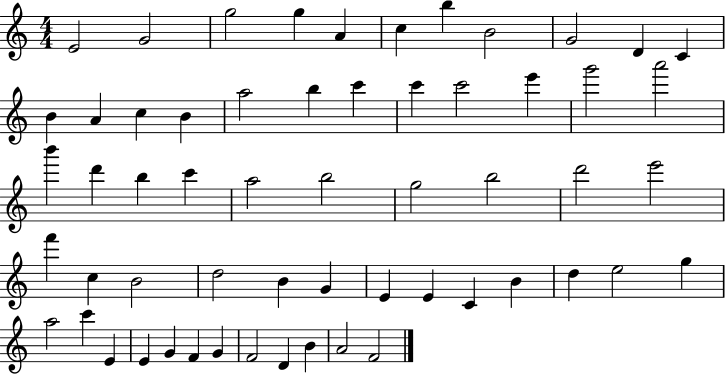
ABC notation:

X:1
T:
M:4/4
L:1/8
K:C
E4 G4 | g4 g2 A2 | c2 b2 B4 | G4 D2 C2 |
B2 A2 c2 B2 | a4 b2 c'2 | c'2 c'4 e'2 | g'4 a'4 |
b'2 d'2 b2 c'2 | a4 b4 | g4 b4 | d'4 e'4 |
f'2 c2 B4 | d4 B2 G2 | E2 E2 C2 B2 | d2 e4 g2 |
a4 c'2 E2 | E2 G2 F2 G2 | F4 D2 B2 | A4 F4 |]